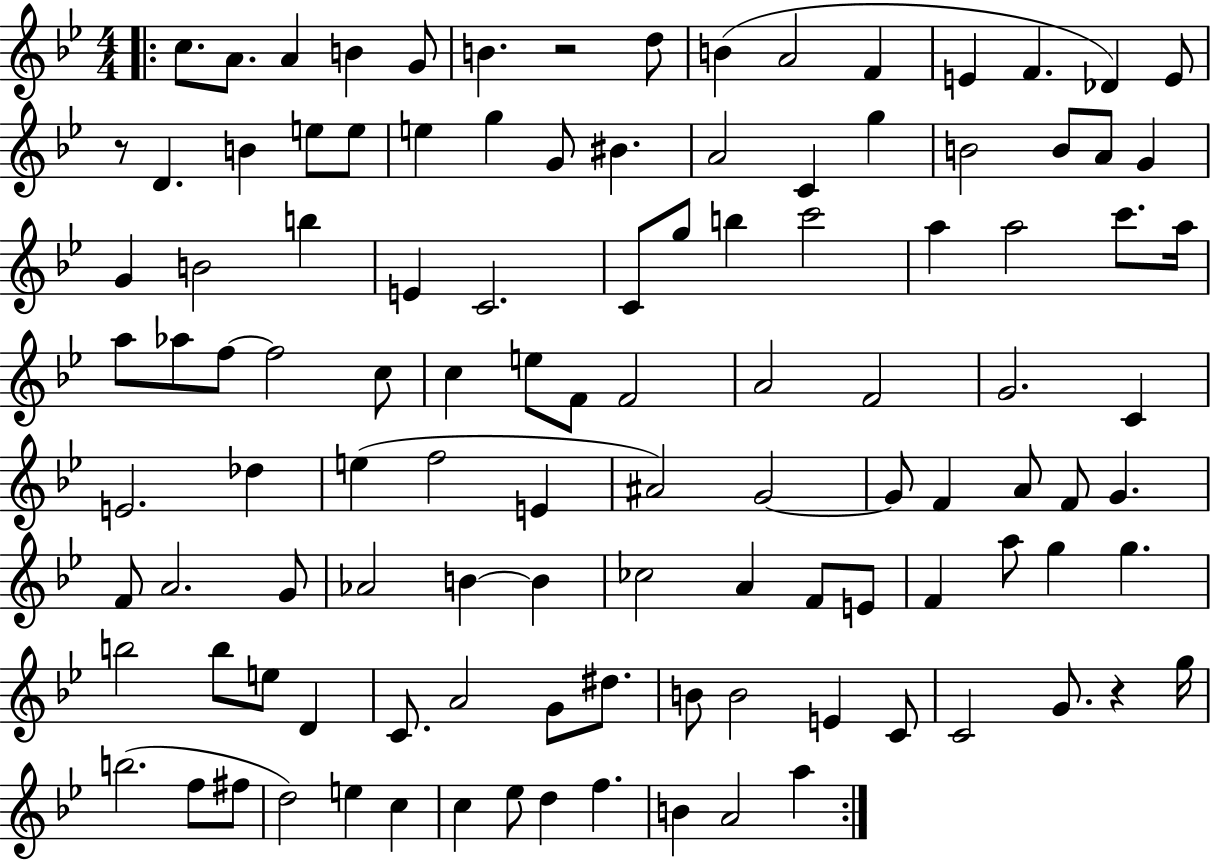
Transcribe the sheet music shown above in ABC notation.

X:1
T:
M:4/4
L:1/8
K:Bb
|: c3/2 A3/2 A2 =B2 G | =B3 z4 d | (=B2 A4 F2 | =E2 F3 _D2) =E |
z D3 =B2 =e =e | =e2 g2 G ^B3 | A4 C2 g2 | =B4 =B A G2 |
G2 =B4 =b2 | =E2 C6 | C g =b2 c'4 | a2 a4 c'3/2 a/2 |
a _a f- f4 c | c2 =e F F4 | A4 F4 | G6 C2 |
=E6 _d2 | (=e2 f4 =E2 | ^A4) G4- | G F2 A F G3 |
F A6 G | _A4 =B2- =B2 | _c4 A2 F =E | F2 a g2 g3 |
=b4 =b =e D2 | C3/2 A4 G ^d3/2 | =B =B4 =E2 C | C4 G3/2 z2 g/2 |
(=b6 f ^f | d4) =e2 c2 | c2 e d2 f3 | =B2 A4 a2 :|